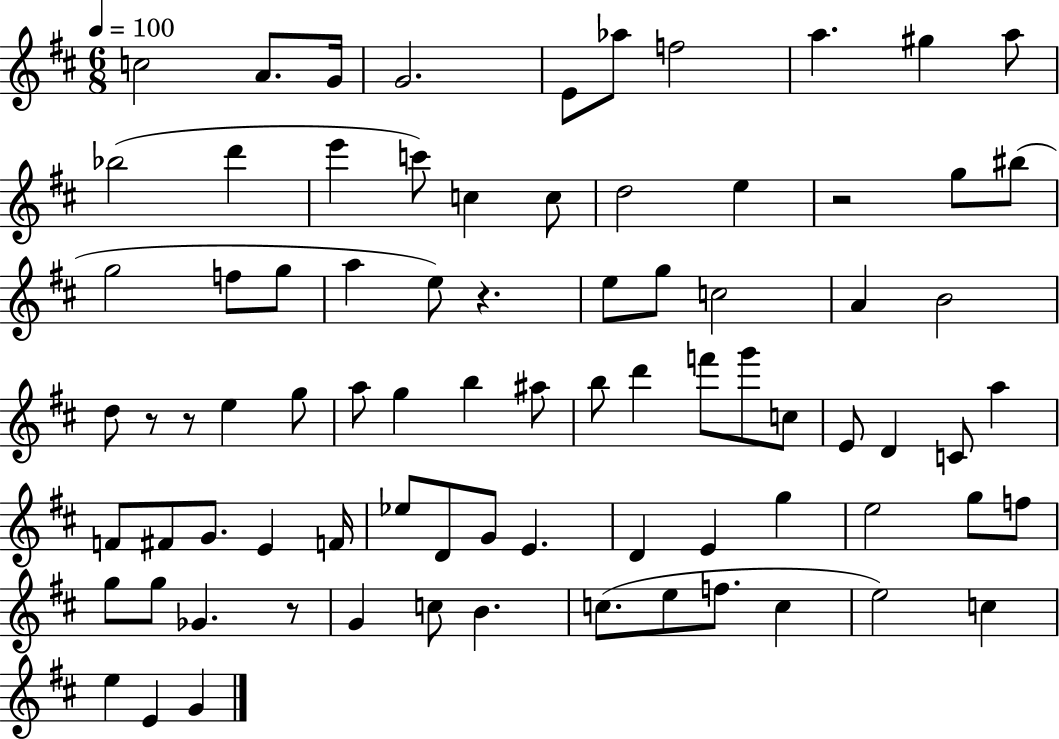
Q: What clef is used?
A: treble